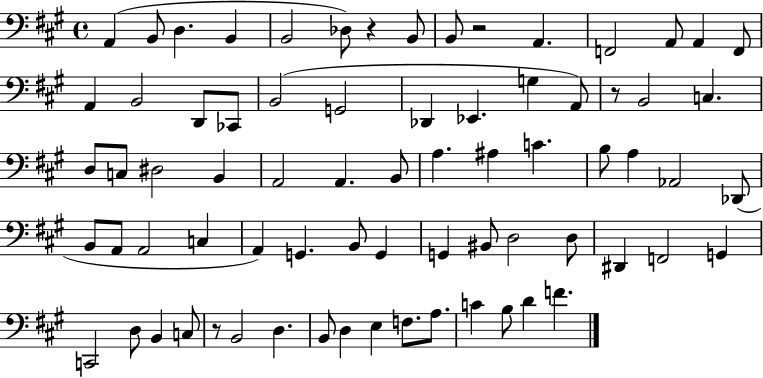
X:1
T:
M:C
L:1/8
K:A clef=bass
(A,,2 B,, D,3 B,,2 | B,,4 _D,) z2 B,, | B,, z4 A,,3 | =F,,4 A,, A,,2 =F,, |
A,,2 B,,4 D,, _C,, | (B,,4 =G,,4 | _D,,2 _E,,3 =G,2 A,,) | z B,,4 =C,3 |
D, =C, ^D,4 B,,2 | A,,4 A,,3 B,, | A,3 ^A,2 =C3 | B, A,2 _A,,4 (_D,, |
B,, A,, A,,4 =C,2 | A,,2) =G,,3 B,, =G,,2 | =G,,2 ^B,, D,4 D, | ^D,,2 =F,,4 =G,,2 |
=C,,4 D, B,,2 =C, | z B,,4 D,3 | B,, D,2 E,2 =F,3/2 A,3/2 | =C2 B, D2 =F3 |]